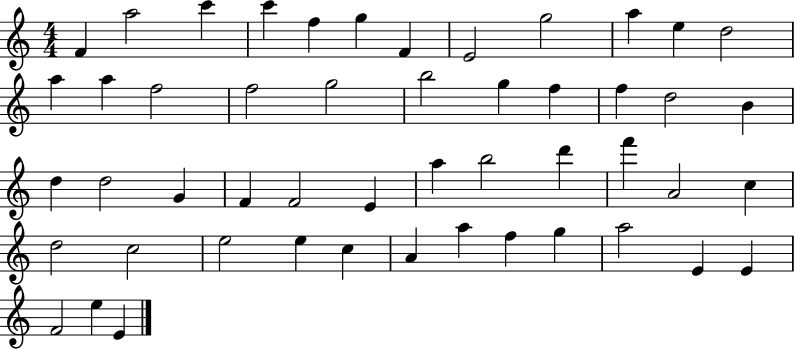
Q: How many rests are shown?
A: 0